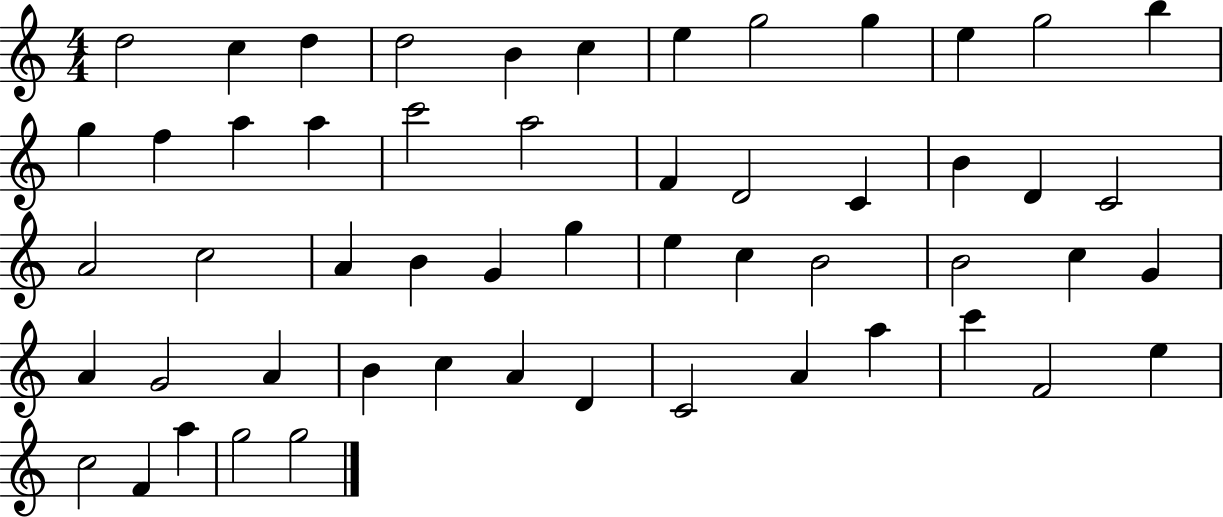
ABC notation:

X:1
T:
M:4/4
L:1/8
K:C
d4 c2 d2 | d4 B2 c2 | e2 g4 g2 | e2 g4 b2 |
g2 f2 a2 a2 | c'4 a4 | F2 D4 C2 | B2 D2 C4 |
A4 c4 | A2 B2 G2 g2 | e2 c2 B4 | B4 c2 G2 |
A2 G4 A2 | B2 c2 A2 D2 | C4 A2 a2 | c'2 F4 e2 |
c4 F2 a2 | g4 g4 |]